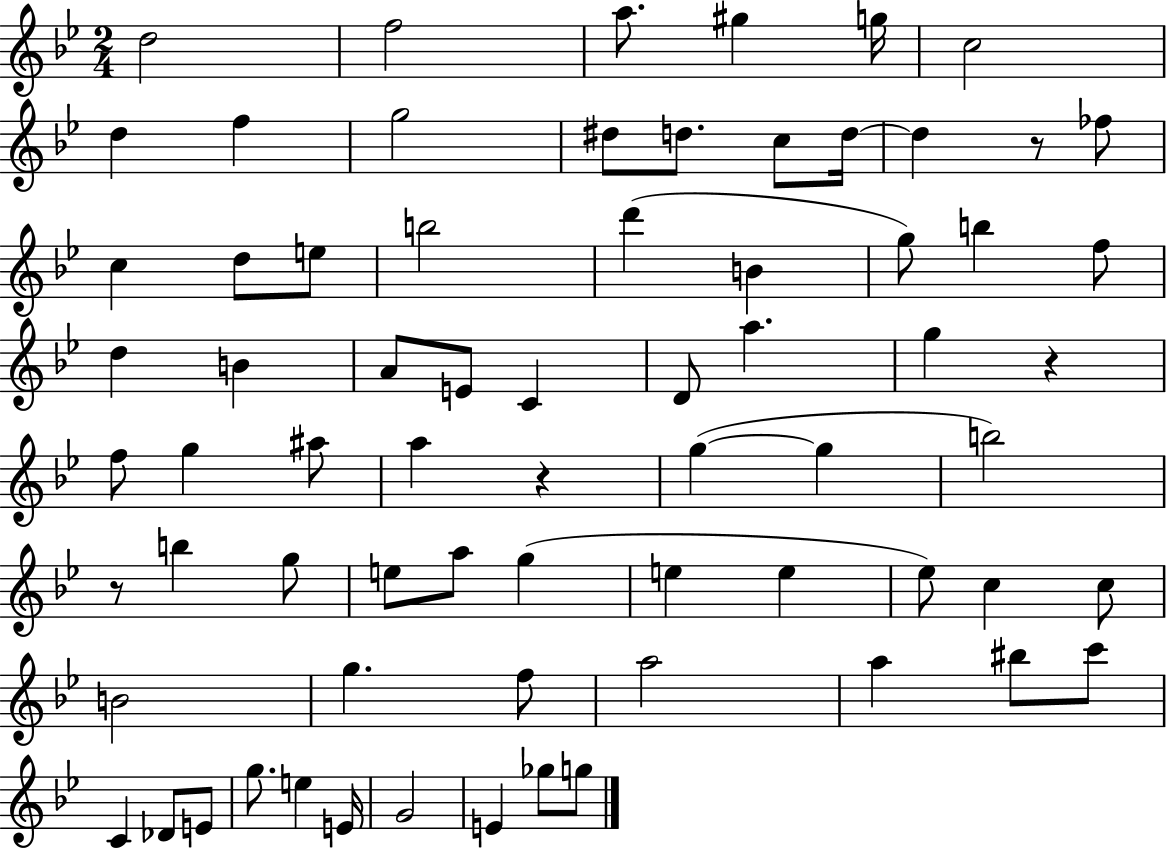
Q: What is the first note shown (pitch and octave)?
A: D5